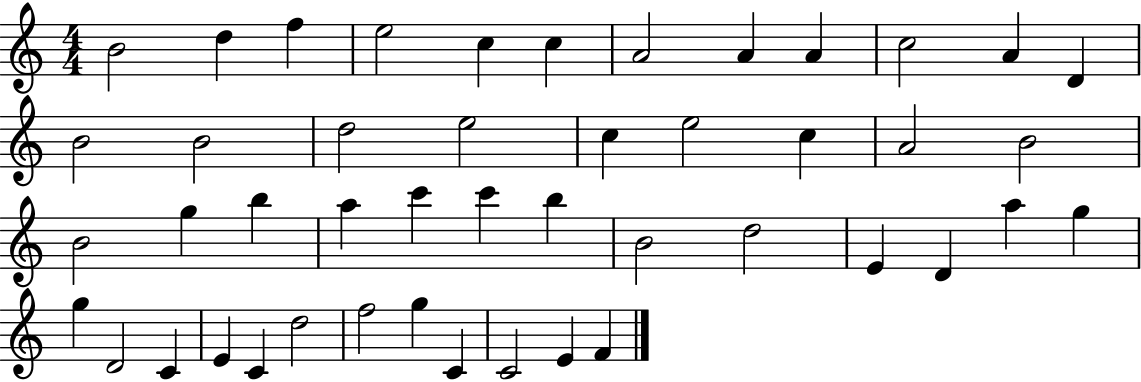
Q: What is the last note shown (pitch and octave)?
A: F4